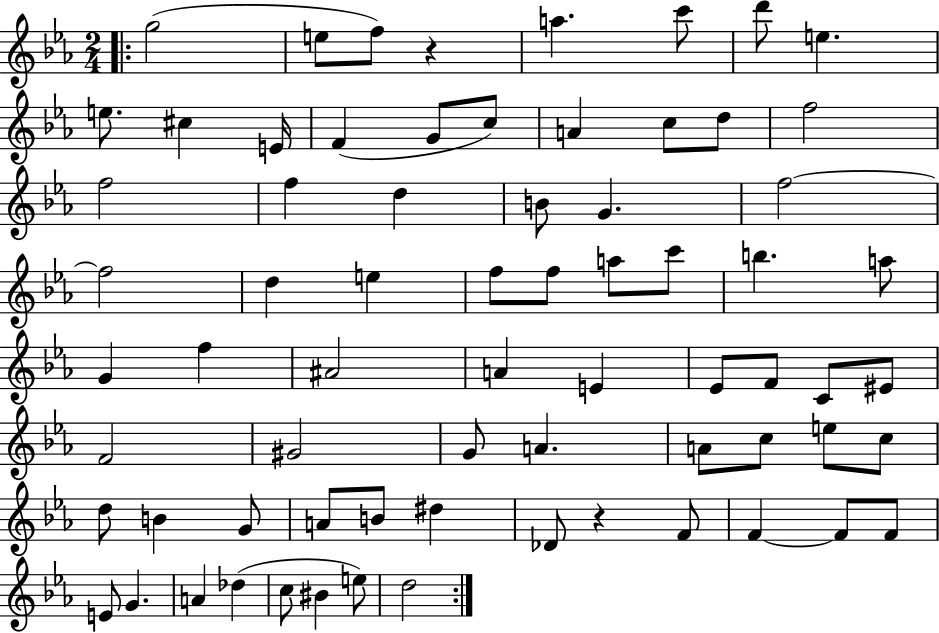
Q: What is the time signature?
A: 2/4